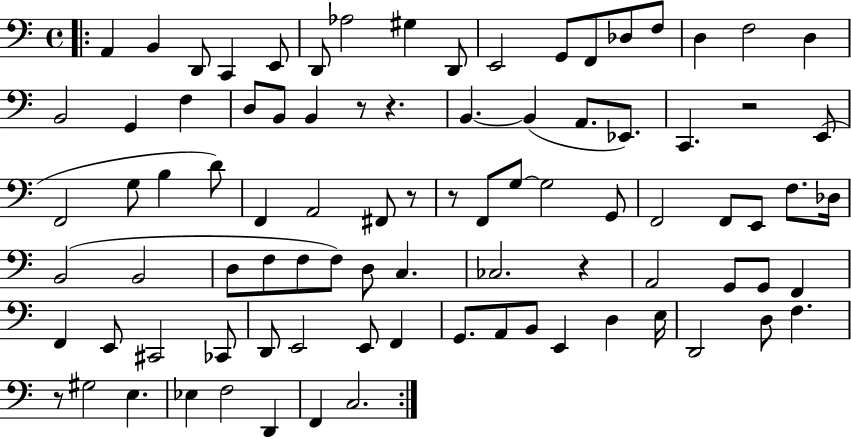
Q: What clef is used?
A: bass